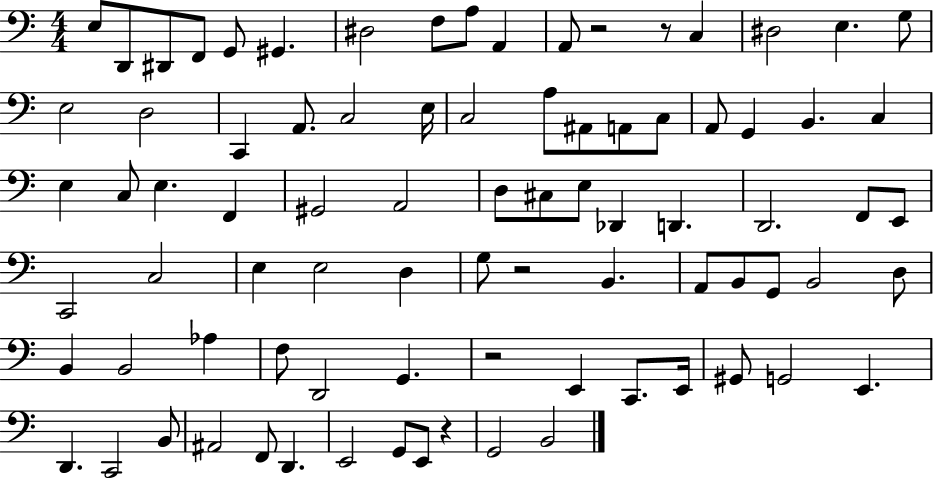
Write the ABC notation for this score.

X:1
T:
M:4/4
L:1/8
K:C clef=bass
E, D,, ^D,, F,, G,, ^G,,3 | ^D,4 F, A, A,,2 | A,, z4 z C,2 | ^D,4 E,3 G, |
E,4 D,4 | C,,2 A,,3/2 C,4 E,/2 | C,4 A, ^A,, =A,, C, | A,, G,,2 B,,3 C,2 |
E,2 C, E,3 F,,2 | ^G,,4 A,,4 | D, ^C, E, _D,,2 =D,,3 | D,,6 F,, E,, |
C,,4 C,4 | E,2 E,4 D,2 | G, z4 B,,3 | A,, B,, G,, B,,4 D, |
B,,2 B,,4 _A,2 | F, D,,4 G,,3 | z4 E,,2 C,,3/2 E,,/2 | ^G,, =G,,4 E,,3 |
D,,3 C,,4 B,, | ^A,,4 F,, D,,3 | E,,4 G,, E,, z2 | G,,4 B,,4 |]